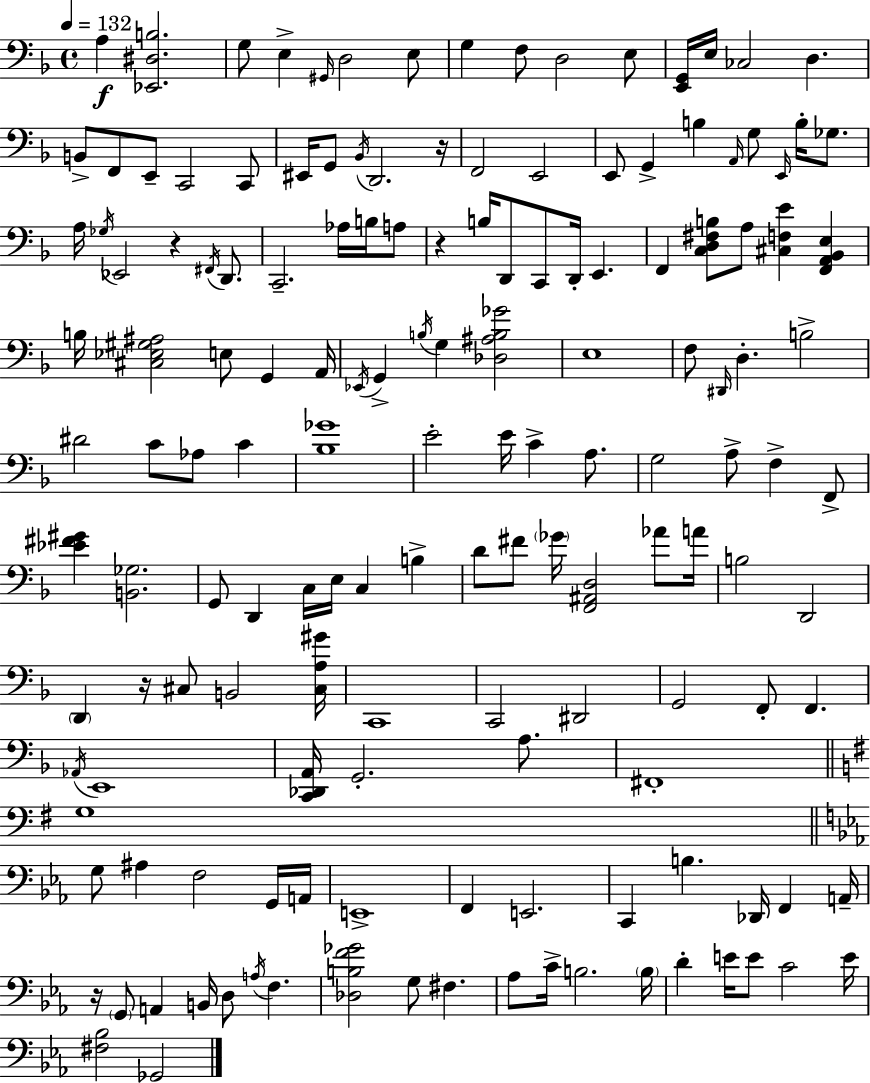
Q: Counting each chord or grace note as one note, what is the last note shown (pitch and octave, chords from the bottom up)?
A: Gb2